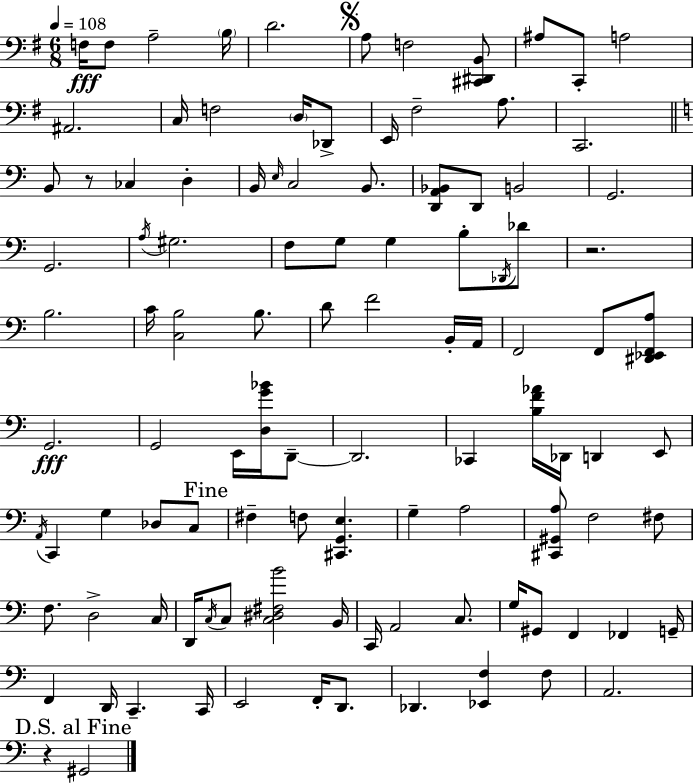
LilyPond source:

{
  \clef bass
  \numericTimeSignature
  \time 6/8
  \key e \minor
  \tempo 4 = 108
  f16\fff f8 a2-- \parenthesize b16 | d'2. | \mark \markup { \musicglyph "scripts.segno" } a8 f2 <cis, dis, b,>8 | ais8 c,8-. a2 | \break ais,2. | c16 f2 \parenthesize d16 des,8-> | e,16 fis2-- a8. | c,2. | \break \bar "||" \break \key a \minor b,8 r8 ces4 d4-. | b,16 \grace { e16 } c2 b,8. | <d, a, bes,>8 d,8 b,2 | g,2. | \break g,2. | \acciaccatura { a16 } gis2. | f8 g8 g4 b8-. \acciaccatura { des,16 } des'8 | r2. | \break b2. | c'16 <c b>2 b8. | d'8 f'2 b,16-. a,16 | f,2 f,8 <dis, ees, f, a>8 | \break g,2.\fff | g,2 e,16 <d g' bes'>16 d,8--~ | d,2. | ces,4 <b f' aes'>16 des,16 d,4 e,8 | \break \acciaccatura { a,16 } c,4 g4 des8 c8 | \once \override Score.RehearsalMark.break-visibility = #begin-of-line-invisible \once \override Score.RehearsalMark.self-alignment-X = #RIGHT \mark "Fine" fis4-- f8 <cis, g, e>4. | g4-- a2 | <cis, gis, a>8 f2 fis8 | \break f8. d2-> c16 | d,16 \acciaccatura { c16 } c8 <c dis fis b'>2 b,16 | c,16 a,2 c8. | g16 gis,8 f,4 fes,4 g,16-- | \break f,4 d,16 c,4.-- c,16 | e,2 f,16-. d,8. | des,4. <ees, f>4 f8 | a,2. | \break r4 gis,2 | \once \override Score.RehearsalMark.break-visibility = #begin-of-line-invisible \once \override Score.RehearsalMark.self-alignment-X = #RIGHT \mark "D.S. al Fine" \bar "|."
}